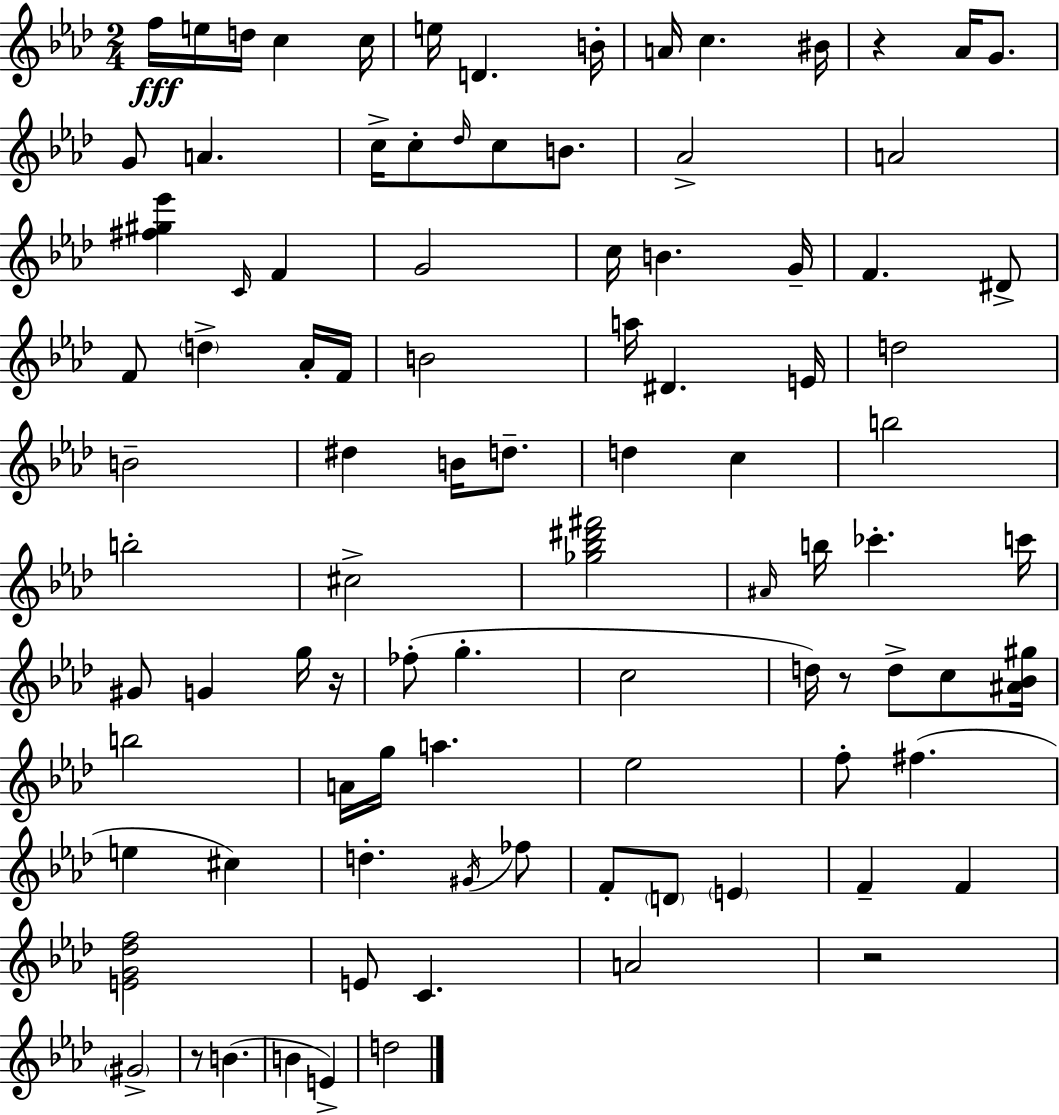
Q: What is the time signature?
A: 2/4